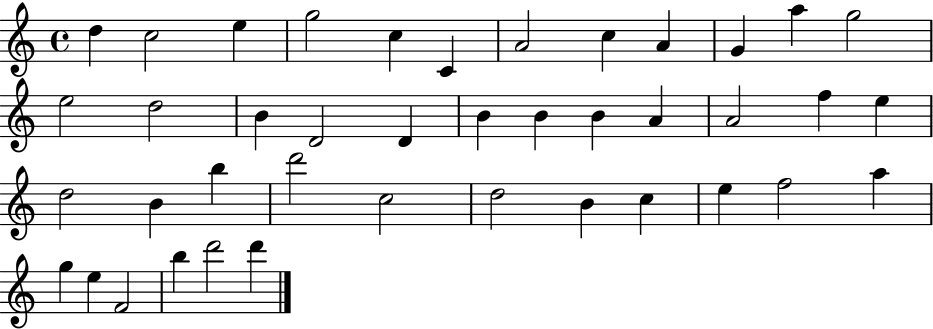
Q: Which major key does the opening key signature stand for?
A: C major